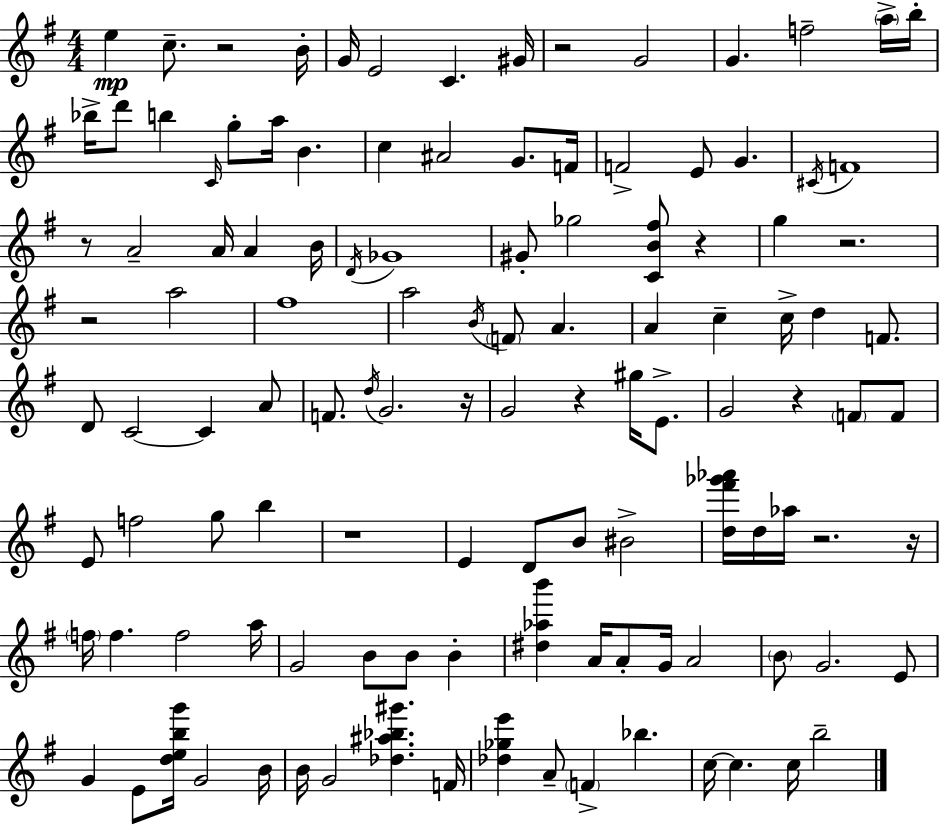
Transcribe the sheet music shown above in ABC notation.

X:1
T:
M:4/4
L:1/8
K:Em
!mp!e2 !tenuto!c3/2 z4 .B/2 | G/2 E4 C3 ^G/2 | z4 G4 | G3 !tenuto!=f4 !accent!a/2 .b/2 |
!accent!_b/2 d' =b2 {C/2} .g a/2 =B3 | c2 ^A4 G3/2 =F/2 | !accent!=F4 E G3 | {/^C/2} =F8 |
z !tenuto!A4 A/2 A2 B/2 | {/D/2} _G8 | .^G _g4 [CBf] z2 | g2 z6 |
z4 a4 | f8 | a4 {/B/2} =F A3 | A2 !tenuto!c2 !accent!c/2 d2 =F3/2 |
D C4- C2 A | =F3/2 {/d/2} G6 z/2 | G4 z2 ^g/2 !accent!E3/2 | G4 z2 =F =F |
E =f4 g b2 | z8 | E2 D B !accent!^B4 | [df'_g'_a']/2 d/2 _a/2 z6 z/2 |
=f/2 =f3 =f4 a/2 | G4 B B .B2 | [^d_ab']2 =A/2 .=A G/2 =A4 | B G6 E |
G2 E [debg']/2 G4 B/2 | B/2 G4 [_d^a_b^g']3 =F/2 | [_d_ge']2 !tenuto!A !accent!=F2 _b3 | c/2- c3 c/2 !tenuto!b4 |]